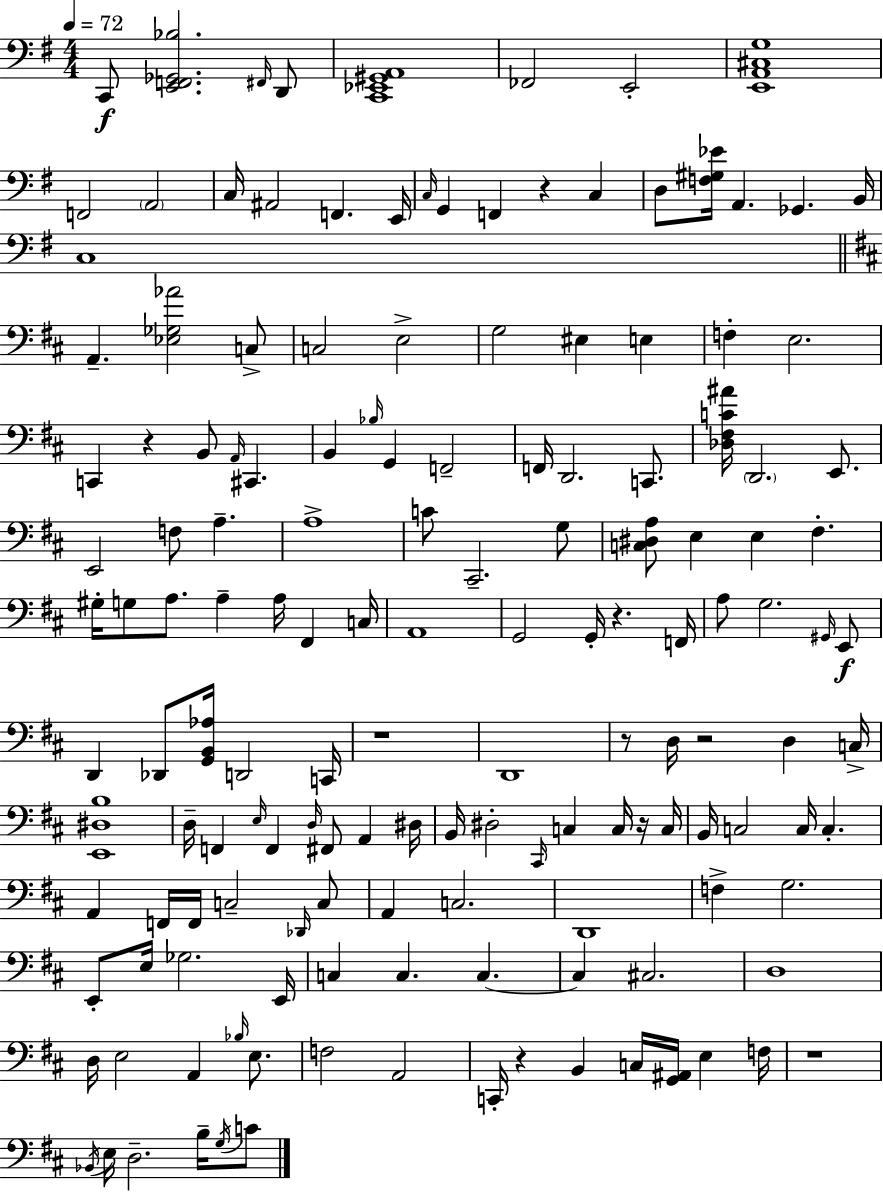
C2/e [E2,F2,Gb2,Bb3]/h. {F#2/s} D2/e [C2,Eb2,G#2,A2]/w Fb2/h E2/h [E2,A2,C#3,G3]/w F2/h A2/h C3/s A#2/h F2/q. E2/s {C3/s} G2/q F2/q R/q C3/q D3/e [F3,G#3,Eb4]/s A2/q. Gb2/q. B2/s C3/w A2/q. [Eb3,Gb3,Ab4]/h C3/e C3/h E3/h G3/h E#3/q E3/q F3/q E3/h. C2/q R/q B2/e {A2/s} C#2/q. B2/q {Bb3/s} G2/q F2/h F2/s D2/h. C2/e. [Db3,F#3,C4,A#4]/s D2/h. E2/e. E2/h F3/e A3/q. A3/w C4/e C#2/h. G3/e [C3,D#3,A3]/e E3/q E3/q F#3/q. G#3/s G3/e A3/e. A3/q A3/s F#2/q C3/s A2/w G2/h G2/s R/q. F2/s A3/e G3/h. {G#2/s} E2/e D2/q Db2/e [G2,B2,Ab3]/s D2/h C2/s R/w D2/w R/e D3/s R/h D3/q C3/s [E2,D#3,B3]/w D3/s F2/q {E3/s} F2/q {D3/s} F#2/e A2/q D#3/s B2/s D#3/h {C#2/s} C3/q C3/s R/s C3/s B2/s C3/h C3/s C3/q. A2/q F2/s F2/s C3/h {Db2/s} C3/e A2/q C3/h. D2/w F3/q G3/h. E2/e E3/s Gb3/h. E2/s C3/q C3/q. C3/q. C3/q C#3/h. D3/w D3/s E3/h A2/q {Bb3/s} E3/e. F3/h A2/h C2/s R/q B2/q C3/s [G2,A#2]/s E3/q F3/s R/w {Bb2/s} E3/s D3/h. B3/s {G3/s} C4/e